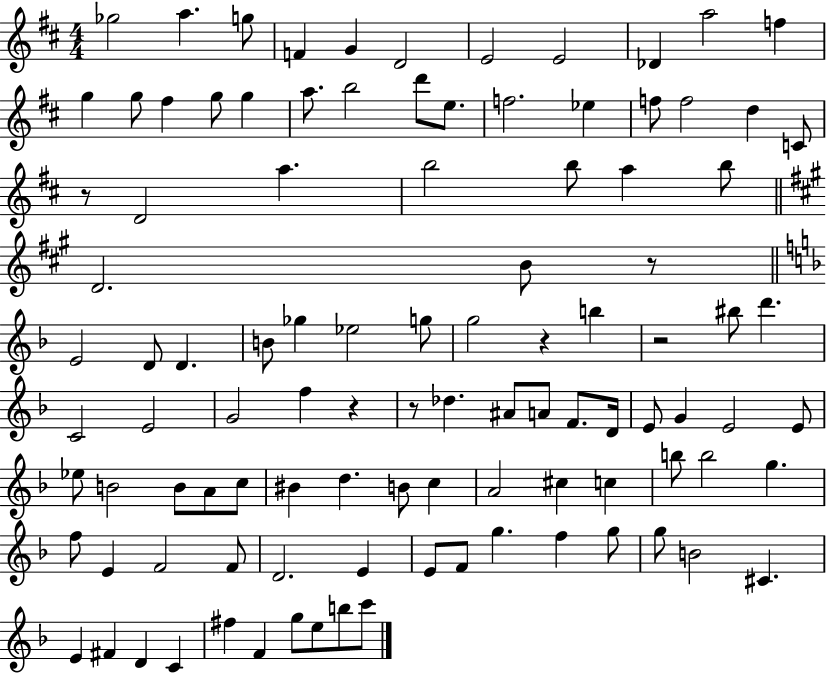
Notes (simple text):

Gb5/h A5/q. G5/e F4/q G4/q D4/h E4/h E4/h Db4/q A5/h F5/q G5/q G5/e F#5/q G5/e G5/q A5/e. B5/h D6/e E5/e. F5/h. Eb5/q F5/e F5/h D5/q C4/e R/e D4/h A5/q. B5/h B5/e A5/q B5/e D4/h. B4/e R/e E4/h D4/e D4/q. B4/e Gb5/q Eb5/h G5/e G5/h R/q B5/q R/h B#5/e D6/q. C4/h E4/h G4/h F5/q R/q R/e Db5/q. A#4/e A4/e F4/e. D4/s E4/e G4/q E4/h E4/e Eb5/e B4/h B4/e A4/e C5/e B#4/q D5/q. B4/e C5/q A4/h C#5/q C5/q B5/e B5/h G5/q. F5/e E4/q F4/h F4/e D4/h. E4/q E4/e F4/e G5/q. F5/q G5/e G5/e B4/h C#4/q. E4/q F#4/q D4/q C4/q F#5/q F4/q G5/e E5/e B5/e C6/e